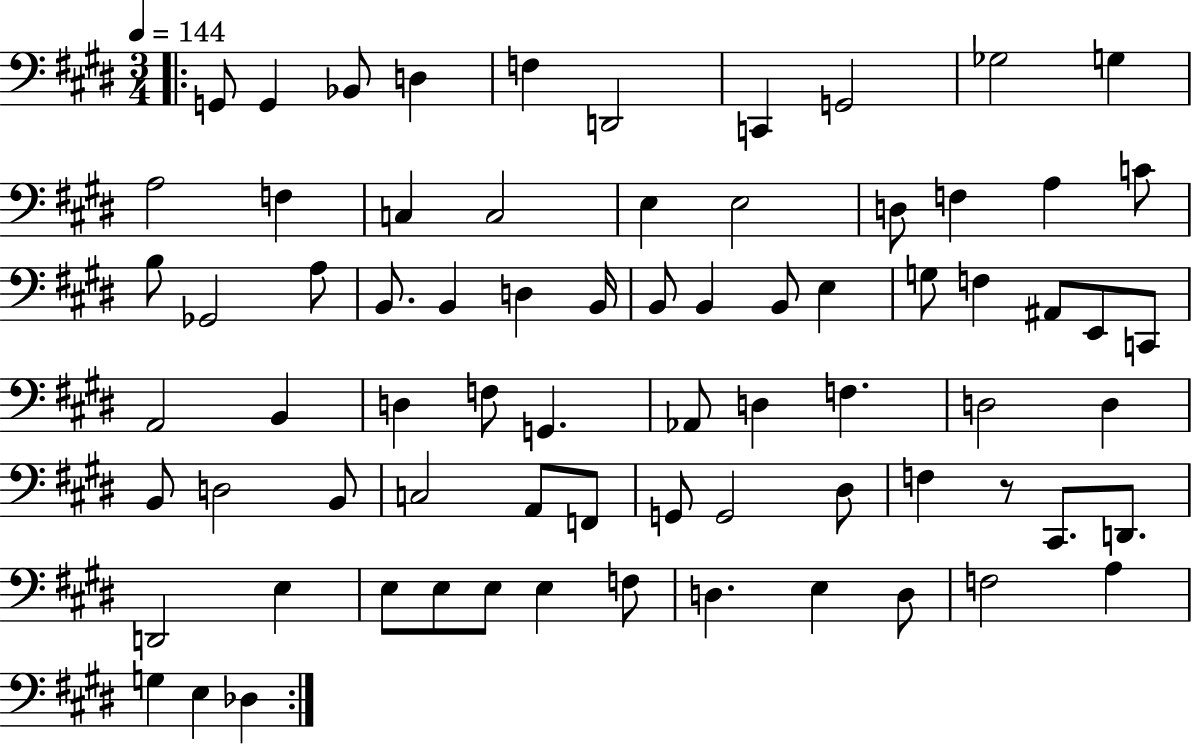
X:1
T:
M:3/4
L:1/8
Q:1/4=144
K:E clef=bass
|: =G,, =G,,2 _B,, =D,2 | =F,2 =D,,4 | =C,,2 =G,,4 | _G,4 =G,2 |
A,4 =F,2 | =C,2 =C,4 | E,2 E,4 | =D, =F,2 A,2 =C |
B, _G,,4 A, | B,,3/2 B,,2 =D,2 B,,/2 | B,, B,,2 B,, E,2 | =G, =F,2 ^A,, E,, =C,, |
A,,4 B,,2 | =D,2 =F, =G,,3 | _A,, =D,2 =F,3 | =D,4 =D,2 |
B,, =D,4 B,, | =C,4 A,, =F,, | =G,, =G,,4 D, | =F,2 z C,,3/2 =D,,3/2 |
=D,,4 E,2 | E, E, E, E,2 =F, | =D,3 E,2 =D, | =F,4 A,2 |
=G,2 E,2 _D,2 :|